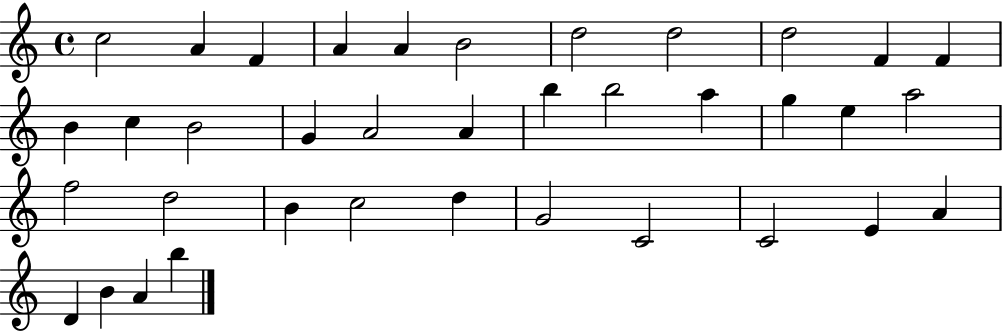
X:1
T:
M:C
L:1/8
K:C
c4 A2 F2 | A2 A2 B4 | d4 d4 | d4 F2 F2 |
B2 c2 B4 | G2 A4 A2 | b2 b4 a2 | g2 e2 a4 |
f4 d4 | B2 c4 d2 | G4 C4 | C4 E2 A2 |
D2 B2 A2 b2 |]